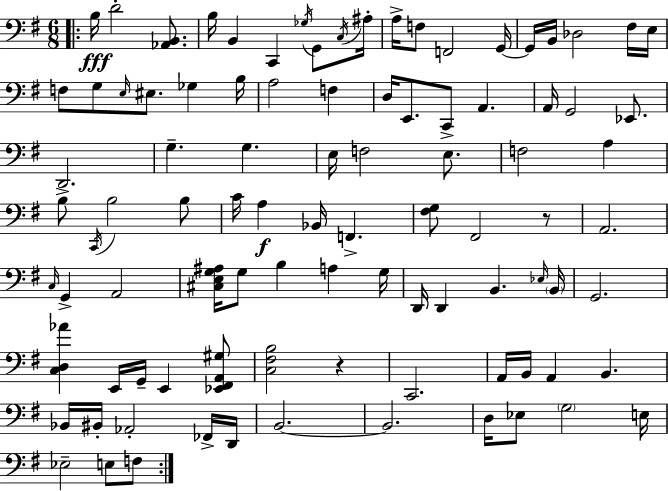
{
  \clef bass
  \numericTimeSignature
  \time 6/8
  \key e \minor
  \repeat volta 2 { \bar ".|:" b16\fff d'2-. <aes, b,>8. | b16 b,4 c,4 \acciaccatura { ges16 } g,8 \acciaccatura { c16 } ais16-. | a16-> f8 f,2 g,16~ | g,16 b,16 des2 fis16 e16 | \break f8 g8 \grace { e16 } eis8. ges4 b16 | a2 f4 | d16 e,8. c,8-> a,4. | a,16 g,2 ees,8. | \break d,2. | g4.-- g4. | e16 f2 e8. | f2 a4 | \break b8-> \acciaccatura { c,16 } b2 b8 | c'16 a4\f bes,16 f,4.-> | <fis g>8 fis,2 r8 | a,2. | \break \grace { c16 } g,4-> a,2 | <cis e g ais>16 g8 b4 a4 g16 | d,16 d,4 b,4. \grace { ees16 } \parenthesize b,16 | g,2. | \break <c d aes'>4 e,16 g,16-- e,4 <ees, fis, a, gis>8 | <c fis b>2 r4 | c,2. | a,16 b,16 a,4 b,4. | \break bes,16 bis,16-. aes,2-. fes,16-> d,16 | b,2.~ | b,2. | d16 ees8 \parenthesize g2 e16 | \break ees2-- e8 f8 | }
}